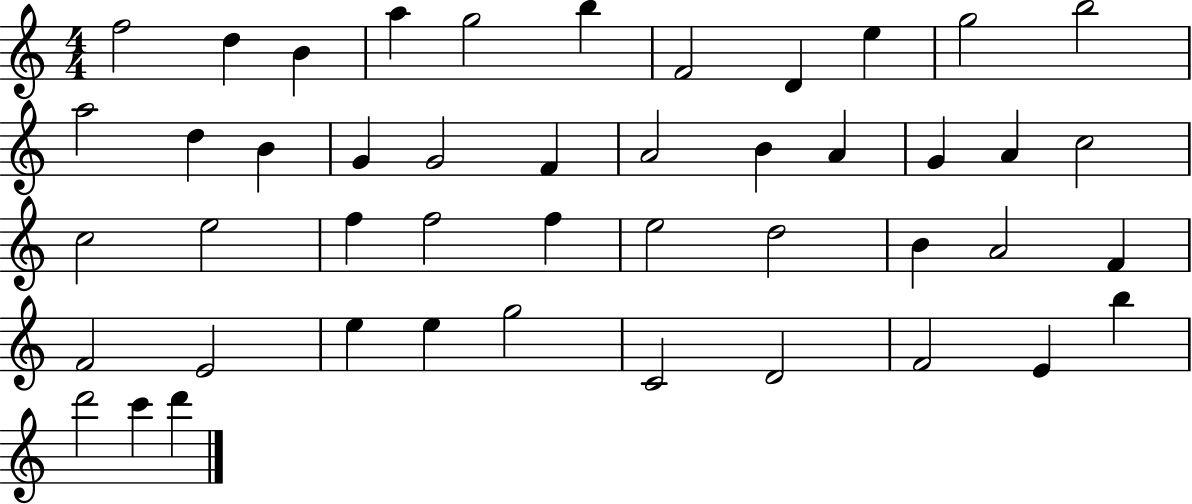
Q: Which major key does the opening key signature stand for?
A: C major